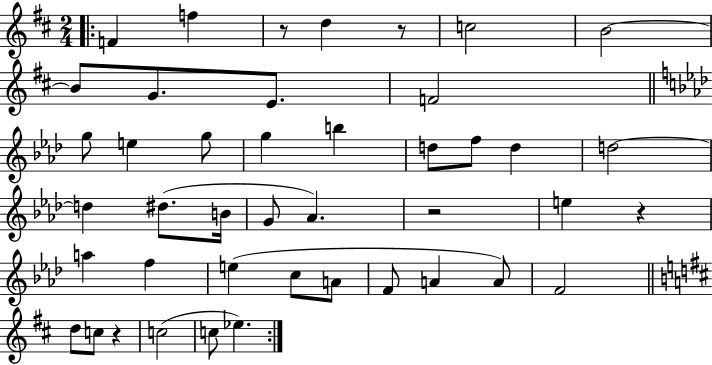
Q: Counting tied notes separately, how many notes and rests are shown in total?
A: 43